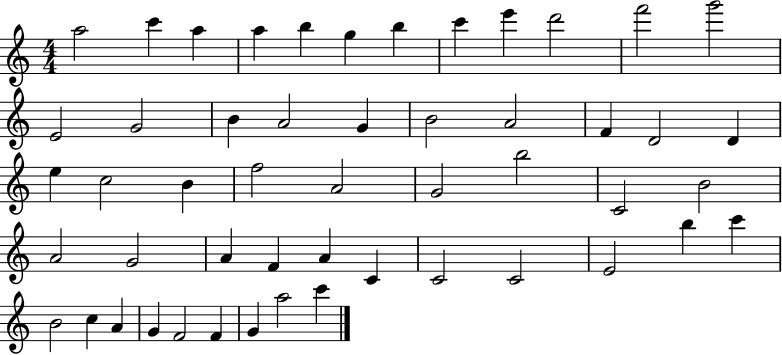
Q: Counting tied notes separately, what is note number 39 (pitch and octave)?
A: C4